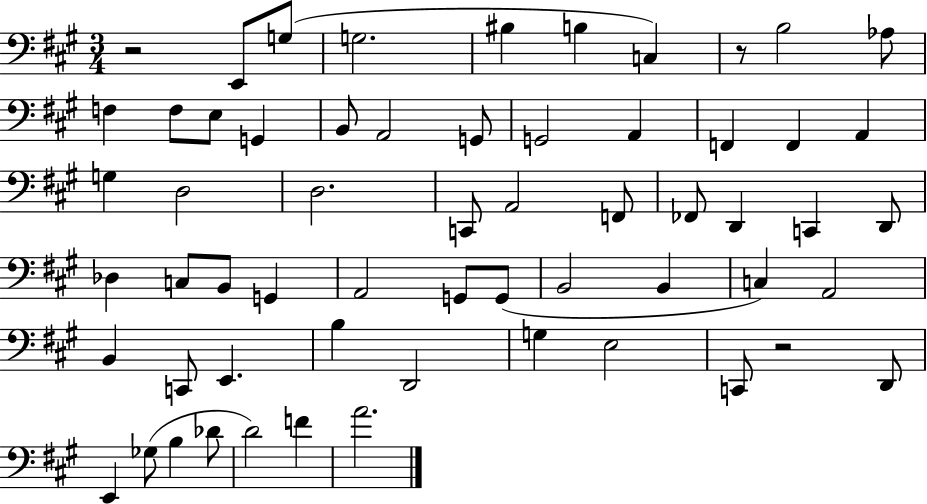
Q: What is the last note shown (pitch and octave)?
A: A4